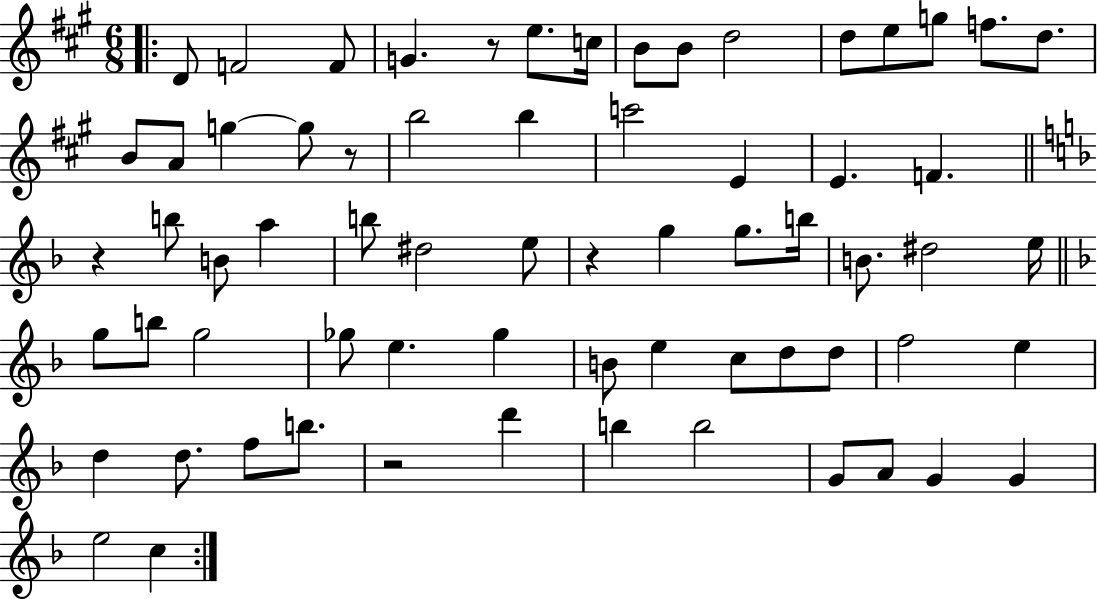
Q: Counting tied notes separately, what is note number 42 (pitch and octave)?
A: Gb5